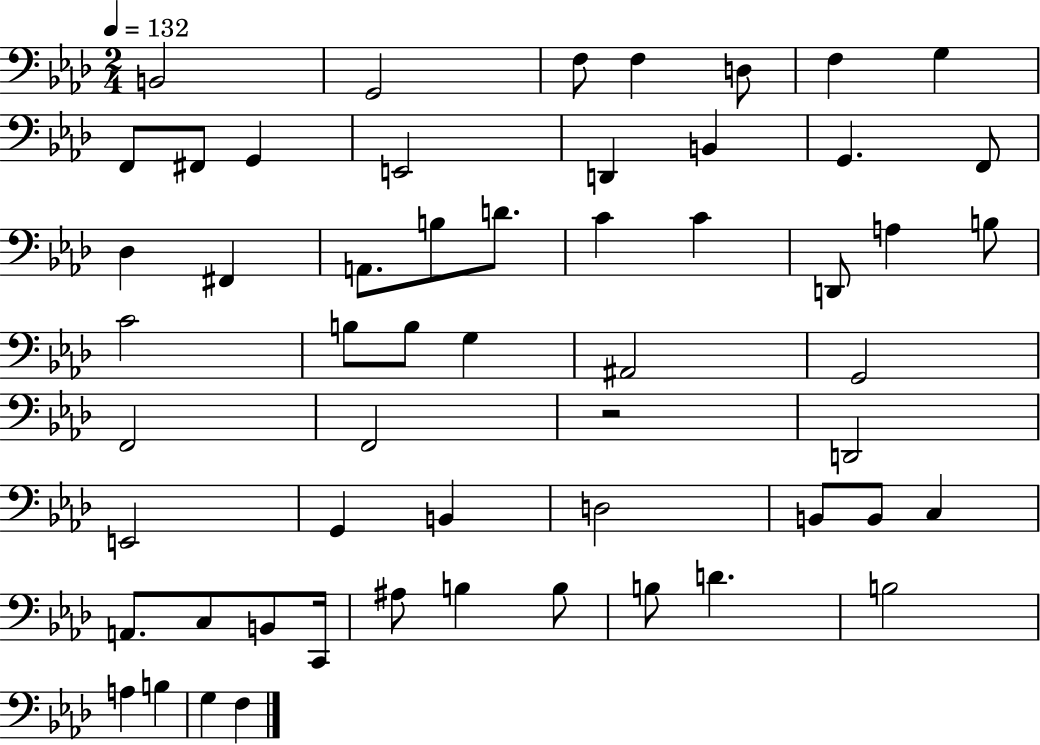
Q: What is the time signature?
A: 2/4